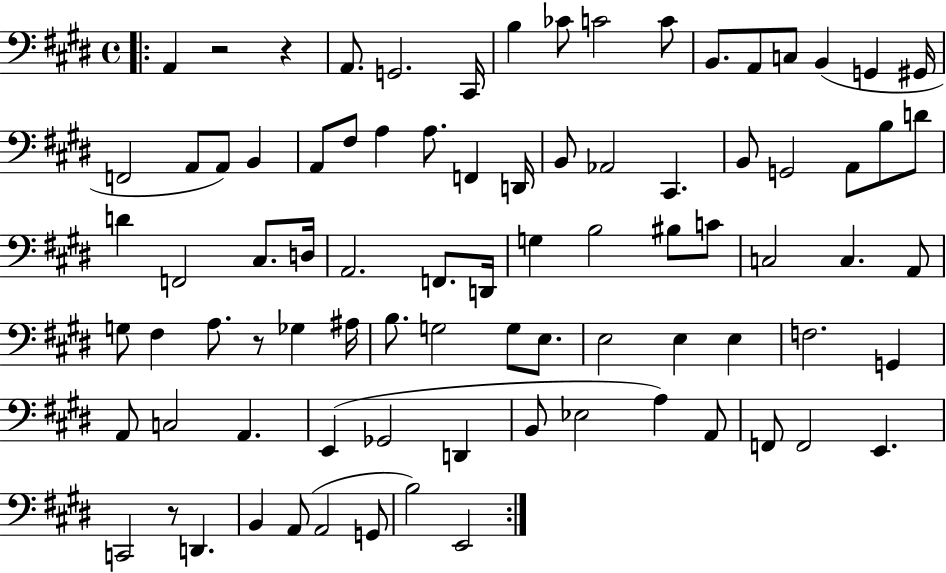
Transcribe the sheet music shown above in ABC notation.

X:1
T:
M:C
L:1/8
K:E clef=bass
|: A,,2 z4 z2 | A,,3/2 =G,,6 C,,/2 | B,2 _C =C4 =C | B,,3/2 A,, =C, (B,,2 =G,,2 ^G,,/2 |
=F,,4 A,, A,,) B,,2 | A,, F, A,2 A,3/2 =F,,2 =D,,/2 | B,, _A,,4 C,,3 | B,, =G,,4 A,, B, =D |
=D2 =F,,4 C,3/2 =D,/2 | A,,6 =F,,3/2 =D,,/2 | =G,2 B,4 ^B, =C | =C,4 =C,3 A,, |
=G, F,2 A,3/2 z _G,2 ^A,/2 | B,3/2 =G,4 =G, E,3/2 | E,4 E,2 E,2 | =F,6 =G,,2 |
A,, =C,4 A,,3 | (E,,2 _G,,4 =D,,2 | B,, _E,4 A,2) A,, | =F,, =F,,4 E,,3 |
=C,,4 z =D,,3 | B,,2 (A,, A,,4 =G,, | B,4) E,,4 :|